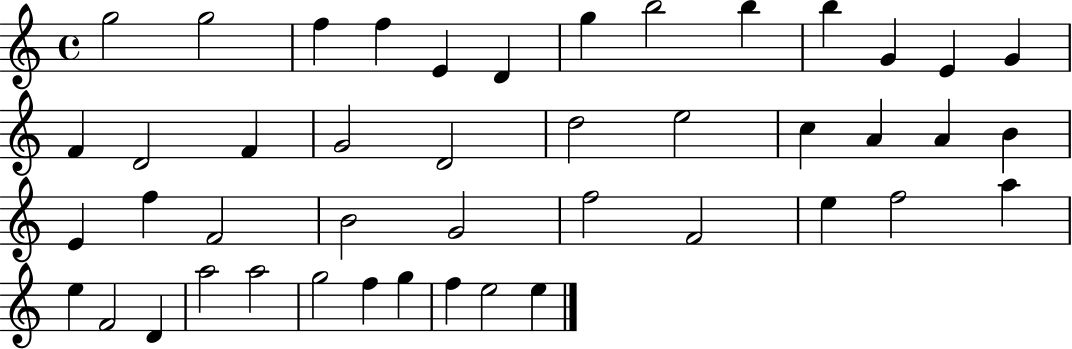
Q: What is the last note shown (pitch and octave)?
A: E5